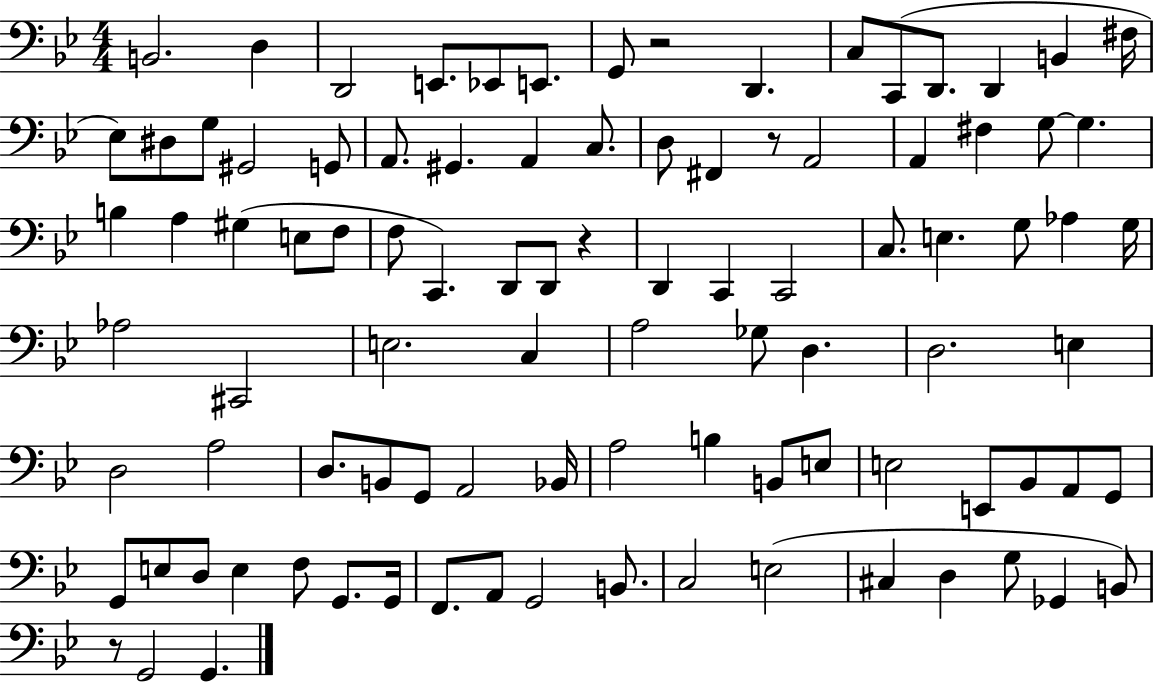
{
  \clef bass
  \numericTimeSignature
  \time 4/4
  \key bes \major
  b,2. d4 | d,2 e,8. ees,8 e,8. | g,8 r2 d,4. | c8 c,8( d,8. d,4 b,4 fis16 | \break ees8) dis8 g8 gis,2 g,8 | a,8. gis,4. a,4 c8. | d8 fis,4 r8 a,2 | a,4 fis4 g8~ g4. | \break b4 a4 gis4( e8 f8 | f8 c,4.) d,8 d,8 r4 | d,4 c,4 c,2 | c8. e4. g8 aes4 g16 | \break aes2 cis,2 | e2. c4 | a2 ges8 d4. | d2. e4 | \break d2 a2 | d8. b,8 g,8 a,2 bes,16 | a2 b4 b,8 e8 | e2 e,8 bes,8 a,8 g,8 | \break g,8 e8 d8 e4 f8 g,8. g,16 | f,8. a,8 g,2 b,8. | c2 e2( | cis4 d4 g8 ges,4 b,8) | \break r8 g,2 g,4. | \bar "|."
}